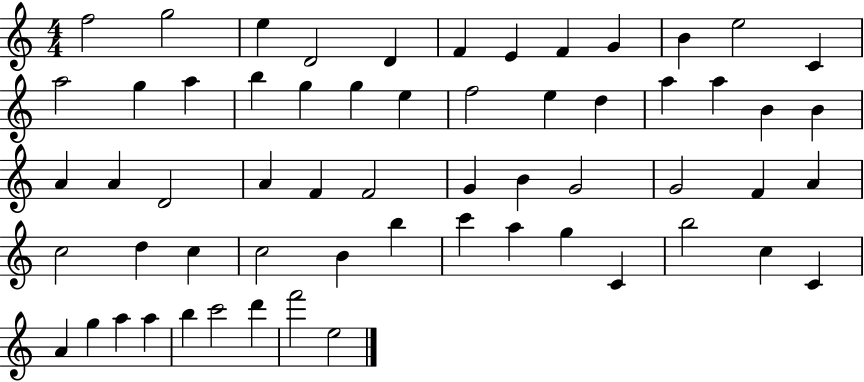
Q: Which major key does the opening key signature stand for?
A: C major